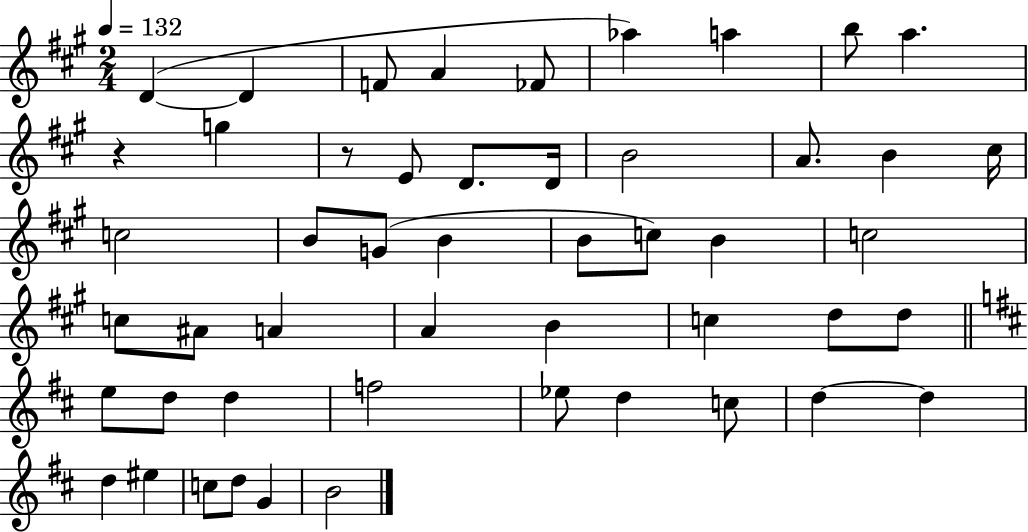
D4/q D4/q F4/e A4/q Fb4/e Ab5/q A5/q B5/e A5/q. R/q G5/q R/e E4/e D4/e. D4/s B4/h A4/e. B4/q C#5/s C5/h B4/e G4/e B4/q B4/e C5/e B4/q C5/h C5/e A#4/e A4/q A4/q B4/q C5/q D5/e D5/e E5/e D5/e D5/q F5/h Eb5/e D5/q C5/e D5/q D5/q D5/q E#5/q C5/e D5/e G4/q B4/h